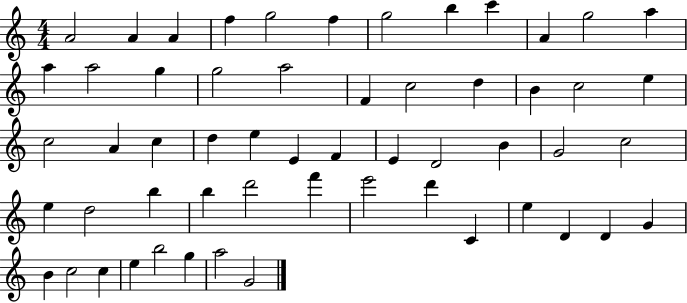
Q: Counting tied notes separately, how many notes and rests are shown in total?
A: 56